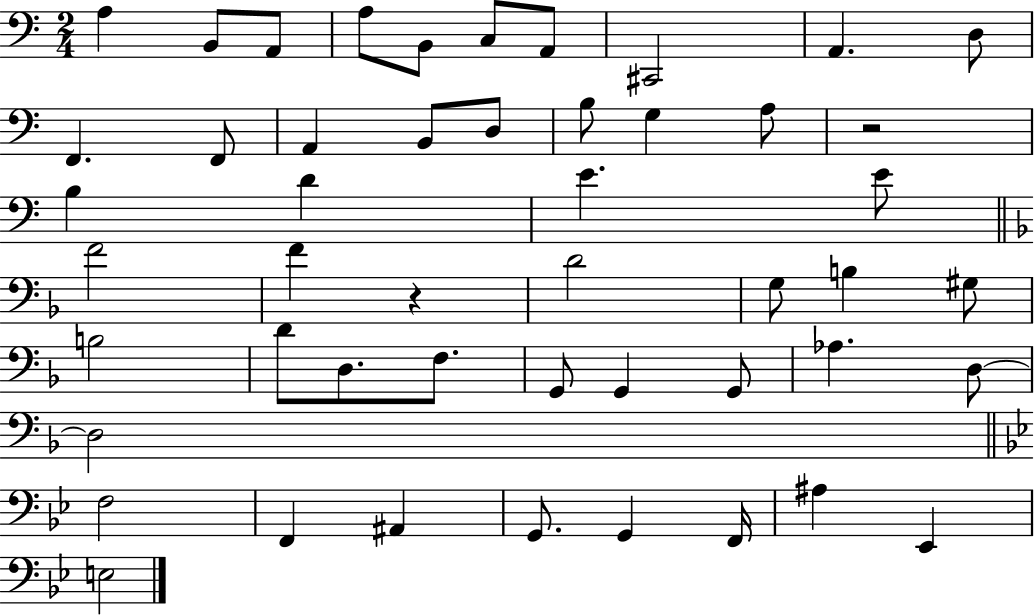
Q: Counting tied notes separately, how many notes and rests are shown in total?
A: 49